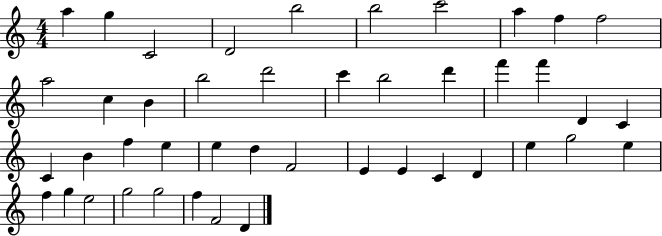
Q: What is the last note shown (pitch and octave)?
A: D4